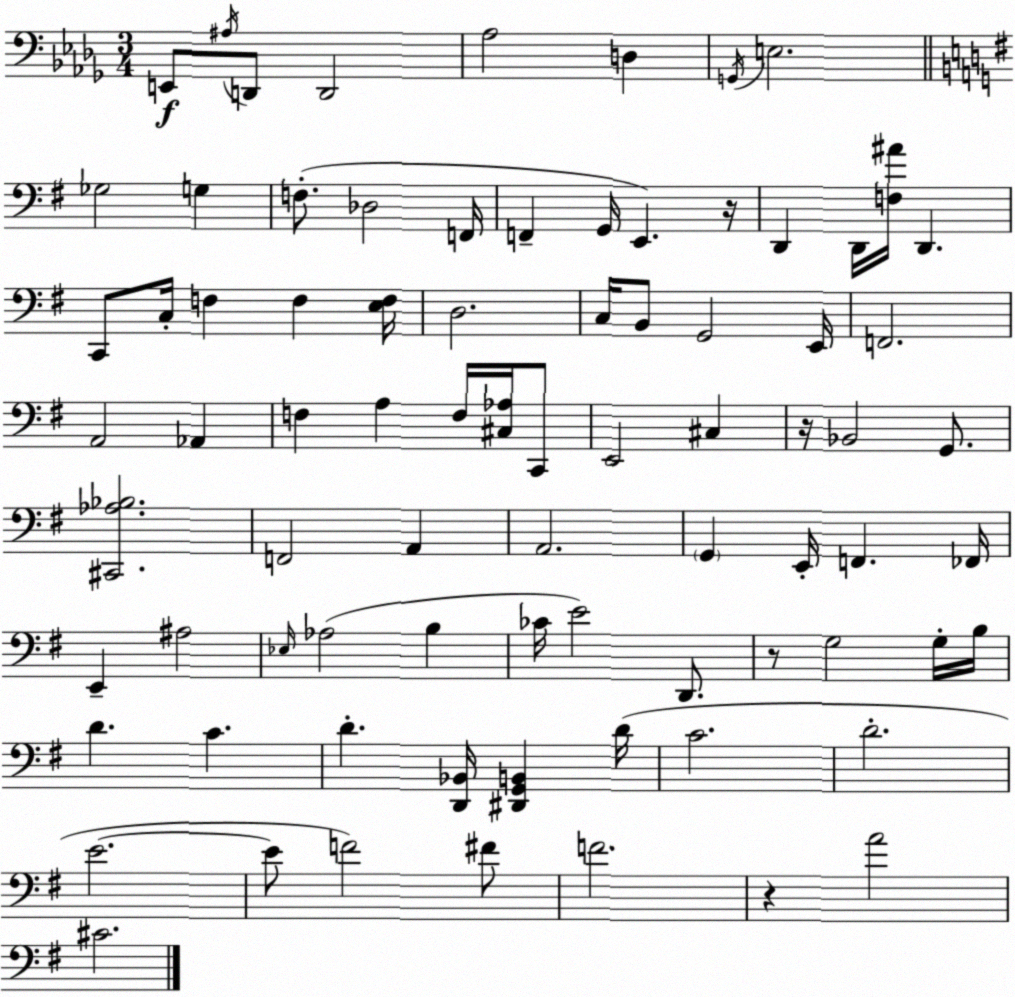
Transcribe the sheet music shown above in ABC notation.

X:1
T:
M:3/4
L:1/8
K:Bbm clef=bass
!f!=E,, {/^A,/2} =D,, =D,,4 | A,4 =D,2 | {/=G,,/2} =E,6 ||
K:G clef=bass
_G,4 =G,2 | (.=F,3/2 _D,4 =F,,/2 | !tenuto!=F,,2 G,,/2 E,,3) z/2 | D,,2 D,,/2 [=F,^A]/2 D,,3 |
C,, .C,/2 =F,2 =F,2 [E,=F,]/2 | D,6 | C,/2 B,, G,,4 E,,/2 | =F,,6 |
A,,4 _A,,2 | =F,2 A,2 =F,/2 [^C,_A,]/2 =C,, | E,,4 ^C,2 | z/2 _B,,4 G,,3/2 |
[^C,,_A,_B,]6 | =F,,4 A,,2 | A,,6 | G,,2 .E,,/2 =F,,3 _F,,/2 |
!tenuto!E,,2 ^A,4 | {_E,/2} (_A,4 B,2 | _C/2 E4) D,,3/2 | z G,4 .G,/2 B,/2 |
D3 C3 | .D3 [D,,_B,,]/2 [^D,,G,,=B,,]2 (=D/2 | C6 | .D6 |
E6- | E =F4) ^F | =F6 | z2 A4 |
^C6 |]